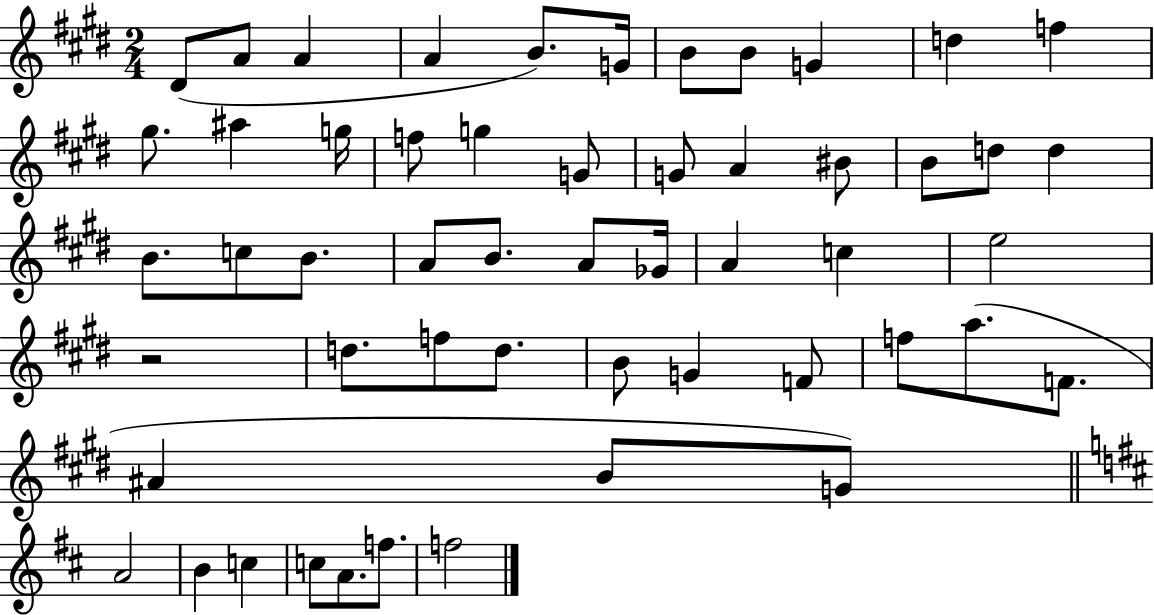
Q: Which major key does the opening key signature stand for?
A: E major